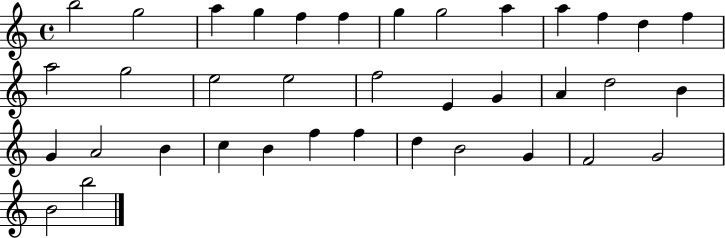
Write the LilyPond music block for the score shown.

{
  \clef treble
  \time 4/4
  \defaultTimeSignature
  \key c \major
  b''2 g''2 | a''4 g''4 f''4 f''4 | g''4 g''2 a''4 | a''4 f''4 d''4 f''4 | \break a''2 g''2 | e''2 e''2 | f''2 e'4 g'4 | a'4 d''2 b'4 | \break g'4 a'2 b'4 | c''4 b'4 f''4 f''4 | d''4 b'2 g'4 | f'2 g'2 | \break b'2 b''2 | \bar "|."
}